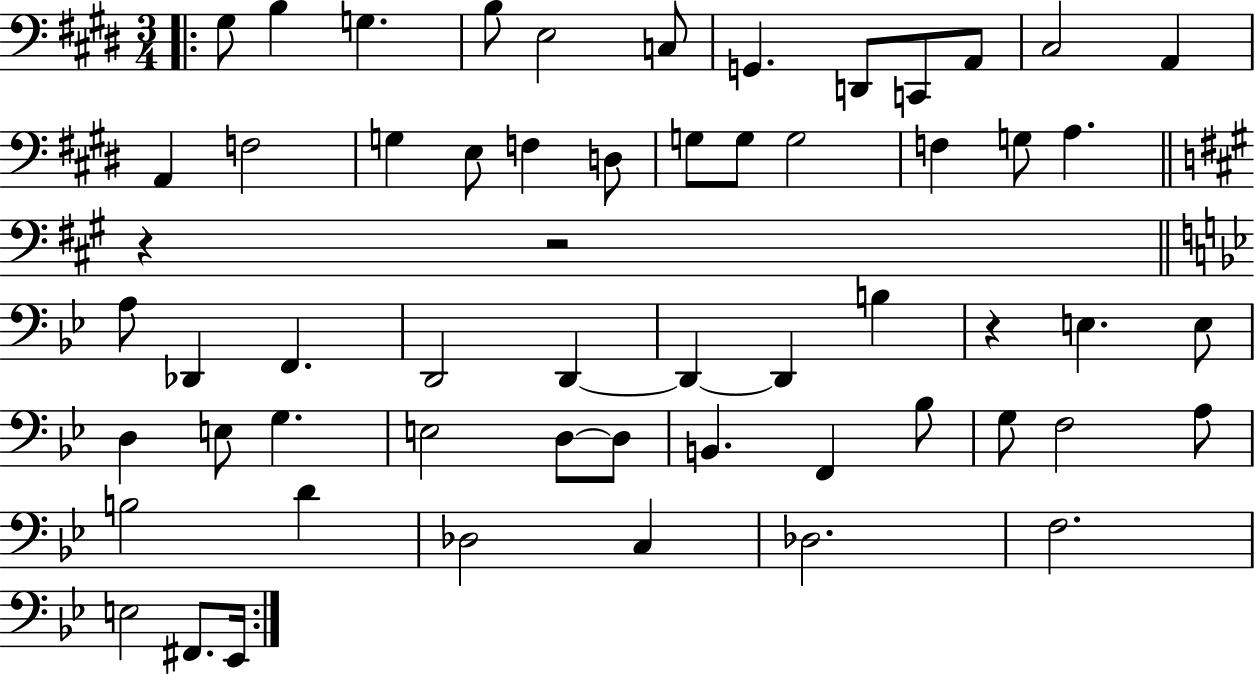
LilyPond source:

{
  \clef bass
  \numericTimeSignature
  \time 3/4
  \key e \major
  \repeat volta 2 { \bar ".|:" gis8 b4 g4. | b8 e2 c8 | g,4. d,8 c,8 a,8 | cis2 a,4 | \break a,4 f2 | g4 e8 f4 d8 | g8 g8 g2 | f4 g8 a4. | \break \bar "||" \break \key a \major r4 r2 | \bar "||" \break \key bes \major a8 des,4 f,4. | d,2 d,4~ | d,4~ d,4 b4 | r4 e4. e8 | \break d4 e8 g4. | e2 d8~ d8 | b,4. f,4 bes8 | g8 f2 a8 | \break b2 d'4 | des2 c4 | des2. | f2. | \break e2 fis,8. ees,16 | }
}